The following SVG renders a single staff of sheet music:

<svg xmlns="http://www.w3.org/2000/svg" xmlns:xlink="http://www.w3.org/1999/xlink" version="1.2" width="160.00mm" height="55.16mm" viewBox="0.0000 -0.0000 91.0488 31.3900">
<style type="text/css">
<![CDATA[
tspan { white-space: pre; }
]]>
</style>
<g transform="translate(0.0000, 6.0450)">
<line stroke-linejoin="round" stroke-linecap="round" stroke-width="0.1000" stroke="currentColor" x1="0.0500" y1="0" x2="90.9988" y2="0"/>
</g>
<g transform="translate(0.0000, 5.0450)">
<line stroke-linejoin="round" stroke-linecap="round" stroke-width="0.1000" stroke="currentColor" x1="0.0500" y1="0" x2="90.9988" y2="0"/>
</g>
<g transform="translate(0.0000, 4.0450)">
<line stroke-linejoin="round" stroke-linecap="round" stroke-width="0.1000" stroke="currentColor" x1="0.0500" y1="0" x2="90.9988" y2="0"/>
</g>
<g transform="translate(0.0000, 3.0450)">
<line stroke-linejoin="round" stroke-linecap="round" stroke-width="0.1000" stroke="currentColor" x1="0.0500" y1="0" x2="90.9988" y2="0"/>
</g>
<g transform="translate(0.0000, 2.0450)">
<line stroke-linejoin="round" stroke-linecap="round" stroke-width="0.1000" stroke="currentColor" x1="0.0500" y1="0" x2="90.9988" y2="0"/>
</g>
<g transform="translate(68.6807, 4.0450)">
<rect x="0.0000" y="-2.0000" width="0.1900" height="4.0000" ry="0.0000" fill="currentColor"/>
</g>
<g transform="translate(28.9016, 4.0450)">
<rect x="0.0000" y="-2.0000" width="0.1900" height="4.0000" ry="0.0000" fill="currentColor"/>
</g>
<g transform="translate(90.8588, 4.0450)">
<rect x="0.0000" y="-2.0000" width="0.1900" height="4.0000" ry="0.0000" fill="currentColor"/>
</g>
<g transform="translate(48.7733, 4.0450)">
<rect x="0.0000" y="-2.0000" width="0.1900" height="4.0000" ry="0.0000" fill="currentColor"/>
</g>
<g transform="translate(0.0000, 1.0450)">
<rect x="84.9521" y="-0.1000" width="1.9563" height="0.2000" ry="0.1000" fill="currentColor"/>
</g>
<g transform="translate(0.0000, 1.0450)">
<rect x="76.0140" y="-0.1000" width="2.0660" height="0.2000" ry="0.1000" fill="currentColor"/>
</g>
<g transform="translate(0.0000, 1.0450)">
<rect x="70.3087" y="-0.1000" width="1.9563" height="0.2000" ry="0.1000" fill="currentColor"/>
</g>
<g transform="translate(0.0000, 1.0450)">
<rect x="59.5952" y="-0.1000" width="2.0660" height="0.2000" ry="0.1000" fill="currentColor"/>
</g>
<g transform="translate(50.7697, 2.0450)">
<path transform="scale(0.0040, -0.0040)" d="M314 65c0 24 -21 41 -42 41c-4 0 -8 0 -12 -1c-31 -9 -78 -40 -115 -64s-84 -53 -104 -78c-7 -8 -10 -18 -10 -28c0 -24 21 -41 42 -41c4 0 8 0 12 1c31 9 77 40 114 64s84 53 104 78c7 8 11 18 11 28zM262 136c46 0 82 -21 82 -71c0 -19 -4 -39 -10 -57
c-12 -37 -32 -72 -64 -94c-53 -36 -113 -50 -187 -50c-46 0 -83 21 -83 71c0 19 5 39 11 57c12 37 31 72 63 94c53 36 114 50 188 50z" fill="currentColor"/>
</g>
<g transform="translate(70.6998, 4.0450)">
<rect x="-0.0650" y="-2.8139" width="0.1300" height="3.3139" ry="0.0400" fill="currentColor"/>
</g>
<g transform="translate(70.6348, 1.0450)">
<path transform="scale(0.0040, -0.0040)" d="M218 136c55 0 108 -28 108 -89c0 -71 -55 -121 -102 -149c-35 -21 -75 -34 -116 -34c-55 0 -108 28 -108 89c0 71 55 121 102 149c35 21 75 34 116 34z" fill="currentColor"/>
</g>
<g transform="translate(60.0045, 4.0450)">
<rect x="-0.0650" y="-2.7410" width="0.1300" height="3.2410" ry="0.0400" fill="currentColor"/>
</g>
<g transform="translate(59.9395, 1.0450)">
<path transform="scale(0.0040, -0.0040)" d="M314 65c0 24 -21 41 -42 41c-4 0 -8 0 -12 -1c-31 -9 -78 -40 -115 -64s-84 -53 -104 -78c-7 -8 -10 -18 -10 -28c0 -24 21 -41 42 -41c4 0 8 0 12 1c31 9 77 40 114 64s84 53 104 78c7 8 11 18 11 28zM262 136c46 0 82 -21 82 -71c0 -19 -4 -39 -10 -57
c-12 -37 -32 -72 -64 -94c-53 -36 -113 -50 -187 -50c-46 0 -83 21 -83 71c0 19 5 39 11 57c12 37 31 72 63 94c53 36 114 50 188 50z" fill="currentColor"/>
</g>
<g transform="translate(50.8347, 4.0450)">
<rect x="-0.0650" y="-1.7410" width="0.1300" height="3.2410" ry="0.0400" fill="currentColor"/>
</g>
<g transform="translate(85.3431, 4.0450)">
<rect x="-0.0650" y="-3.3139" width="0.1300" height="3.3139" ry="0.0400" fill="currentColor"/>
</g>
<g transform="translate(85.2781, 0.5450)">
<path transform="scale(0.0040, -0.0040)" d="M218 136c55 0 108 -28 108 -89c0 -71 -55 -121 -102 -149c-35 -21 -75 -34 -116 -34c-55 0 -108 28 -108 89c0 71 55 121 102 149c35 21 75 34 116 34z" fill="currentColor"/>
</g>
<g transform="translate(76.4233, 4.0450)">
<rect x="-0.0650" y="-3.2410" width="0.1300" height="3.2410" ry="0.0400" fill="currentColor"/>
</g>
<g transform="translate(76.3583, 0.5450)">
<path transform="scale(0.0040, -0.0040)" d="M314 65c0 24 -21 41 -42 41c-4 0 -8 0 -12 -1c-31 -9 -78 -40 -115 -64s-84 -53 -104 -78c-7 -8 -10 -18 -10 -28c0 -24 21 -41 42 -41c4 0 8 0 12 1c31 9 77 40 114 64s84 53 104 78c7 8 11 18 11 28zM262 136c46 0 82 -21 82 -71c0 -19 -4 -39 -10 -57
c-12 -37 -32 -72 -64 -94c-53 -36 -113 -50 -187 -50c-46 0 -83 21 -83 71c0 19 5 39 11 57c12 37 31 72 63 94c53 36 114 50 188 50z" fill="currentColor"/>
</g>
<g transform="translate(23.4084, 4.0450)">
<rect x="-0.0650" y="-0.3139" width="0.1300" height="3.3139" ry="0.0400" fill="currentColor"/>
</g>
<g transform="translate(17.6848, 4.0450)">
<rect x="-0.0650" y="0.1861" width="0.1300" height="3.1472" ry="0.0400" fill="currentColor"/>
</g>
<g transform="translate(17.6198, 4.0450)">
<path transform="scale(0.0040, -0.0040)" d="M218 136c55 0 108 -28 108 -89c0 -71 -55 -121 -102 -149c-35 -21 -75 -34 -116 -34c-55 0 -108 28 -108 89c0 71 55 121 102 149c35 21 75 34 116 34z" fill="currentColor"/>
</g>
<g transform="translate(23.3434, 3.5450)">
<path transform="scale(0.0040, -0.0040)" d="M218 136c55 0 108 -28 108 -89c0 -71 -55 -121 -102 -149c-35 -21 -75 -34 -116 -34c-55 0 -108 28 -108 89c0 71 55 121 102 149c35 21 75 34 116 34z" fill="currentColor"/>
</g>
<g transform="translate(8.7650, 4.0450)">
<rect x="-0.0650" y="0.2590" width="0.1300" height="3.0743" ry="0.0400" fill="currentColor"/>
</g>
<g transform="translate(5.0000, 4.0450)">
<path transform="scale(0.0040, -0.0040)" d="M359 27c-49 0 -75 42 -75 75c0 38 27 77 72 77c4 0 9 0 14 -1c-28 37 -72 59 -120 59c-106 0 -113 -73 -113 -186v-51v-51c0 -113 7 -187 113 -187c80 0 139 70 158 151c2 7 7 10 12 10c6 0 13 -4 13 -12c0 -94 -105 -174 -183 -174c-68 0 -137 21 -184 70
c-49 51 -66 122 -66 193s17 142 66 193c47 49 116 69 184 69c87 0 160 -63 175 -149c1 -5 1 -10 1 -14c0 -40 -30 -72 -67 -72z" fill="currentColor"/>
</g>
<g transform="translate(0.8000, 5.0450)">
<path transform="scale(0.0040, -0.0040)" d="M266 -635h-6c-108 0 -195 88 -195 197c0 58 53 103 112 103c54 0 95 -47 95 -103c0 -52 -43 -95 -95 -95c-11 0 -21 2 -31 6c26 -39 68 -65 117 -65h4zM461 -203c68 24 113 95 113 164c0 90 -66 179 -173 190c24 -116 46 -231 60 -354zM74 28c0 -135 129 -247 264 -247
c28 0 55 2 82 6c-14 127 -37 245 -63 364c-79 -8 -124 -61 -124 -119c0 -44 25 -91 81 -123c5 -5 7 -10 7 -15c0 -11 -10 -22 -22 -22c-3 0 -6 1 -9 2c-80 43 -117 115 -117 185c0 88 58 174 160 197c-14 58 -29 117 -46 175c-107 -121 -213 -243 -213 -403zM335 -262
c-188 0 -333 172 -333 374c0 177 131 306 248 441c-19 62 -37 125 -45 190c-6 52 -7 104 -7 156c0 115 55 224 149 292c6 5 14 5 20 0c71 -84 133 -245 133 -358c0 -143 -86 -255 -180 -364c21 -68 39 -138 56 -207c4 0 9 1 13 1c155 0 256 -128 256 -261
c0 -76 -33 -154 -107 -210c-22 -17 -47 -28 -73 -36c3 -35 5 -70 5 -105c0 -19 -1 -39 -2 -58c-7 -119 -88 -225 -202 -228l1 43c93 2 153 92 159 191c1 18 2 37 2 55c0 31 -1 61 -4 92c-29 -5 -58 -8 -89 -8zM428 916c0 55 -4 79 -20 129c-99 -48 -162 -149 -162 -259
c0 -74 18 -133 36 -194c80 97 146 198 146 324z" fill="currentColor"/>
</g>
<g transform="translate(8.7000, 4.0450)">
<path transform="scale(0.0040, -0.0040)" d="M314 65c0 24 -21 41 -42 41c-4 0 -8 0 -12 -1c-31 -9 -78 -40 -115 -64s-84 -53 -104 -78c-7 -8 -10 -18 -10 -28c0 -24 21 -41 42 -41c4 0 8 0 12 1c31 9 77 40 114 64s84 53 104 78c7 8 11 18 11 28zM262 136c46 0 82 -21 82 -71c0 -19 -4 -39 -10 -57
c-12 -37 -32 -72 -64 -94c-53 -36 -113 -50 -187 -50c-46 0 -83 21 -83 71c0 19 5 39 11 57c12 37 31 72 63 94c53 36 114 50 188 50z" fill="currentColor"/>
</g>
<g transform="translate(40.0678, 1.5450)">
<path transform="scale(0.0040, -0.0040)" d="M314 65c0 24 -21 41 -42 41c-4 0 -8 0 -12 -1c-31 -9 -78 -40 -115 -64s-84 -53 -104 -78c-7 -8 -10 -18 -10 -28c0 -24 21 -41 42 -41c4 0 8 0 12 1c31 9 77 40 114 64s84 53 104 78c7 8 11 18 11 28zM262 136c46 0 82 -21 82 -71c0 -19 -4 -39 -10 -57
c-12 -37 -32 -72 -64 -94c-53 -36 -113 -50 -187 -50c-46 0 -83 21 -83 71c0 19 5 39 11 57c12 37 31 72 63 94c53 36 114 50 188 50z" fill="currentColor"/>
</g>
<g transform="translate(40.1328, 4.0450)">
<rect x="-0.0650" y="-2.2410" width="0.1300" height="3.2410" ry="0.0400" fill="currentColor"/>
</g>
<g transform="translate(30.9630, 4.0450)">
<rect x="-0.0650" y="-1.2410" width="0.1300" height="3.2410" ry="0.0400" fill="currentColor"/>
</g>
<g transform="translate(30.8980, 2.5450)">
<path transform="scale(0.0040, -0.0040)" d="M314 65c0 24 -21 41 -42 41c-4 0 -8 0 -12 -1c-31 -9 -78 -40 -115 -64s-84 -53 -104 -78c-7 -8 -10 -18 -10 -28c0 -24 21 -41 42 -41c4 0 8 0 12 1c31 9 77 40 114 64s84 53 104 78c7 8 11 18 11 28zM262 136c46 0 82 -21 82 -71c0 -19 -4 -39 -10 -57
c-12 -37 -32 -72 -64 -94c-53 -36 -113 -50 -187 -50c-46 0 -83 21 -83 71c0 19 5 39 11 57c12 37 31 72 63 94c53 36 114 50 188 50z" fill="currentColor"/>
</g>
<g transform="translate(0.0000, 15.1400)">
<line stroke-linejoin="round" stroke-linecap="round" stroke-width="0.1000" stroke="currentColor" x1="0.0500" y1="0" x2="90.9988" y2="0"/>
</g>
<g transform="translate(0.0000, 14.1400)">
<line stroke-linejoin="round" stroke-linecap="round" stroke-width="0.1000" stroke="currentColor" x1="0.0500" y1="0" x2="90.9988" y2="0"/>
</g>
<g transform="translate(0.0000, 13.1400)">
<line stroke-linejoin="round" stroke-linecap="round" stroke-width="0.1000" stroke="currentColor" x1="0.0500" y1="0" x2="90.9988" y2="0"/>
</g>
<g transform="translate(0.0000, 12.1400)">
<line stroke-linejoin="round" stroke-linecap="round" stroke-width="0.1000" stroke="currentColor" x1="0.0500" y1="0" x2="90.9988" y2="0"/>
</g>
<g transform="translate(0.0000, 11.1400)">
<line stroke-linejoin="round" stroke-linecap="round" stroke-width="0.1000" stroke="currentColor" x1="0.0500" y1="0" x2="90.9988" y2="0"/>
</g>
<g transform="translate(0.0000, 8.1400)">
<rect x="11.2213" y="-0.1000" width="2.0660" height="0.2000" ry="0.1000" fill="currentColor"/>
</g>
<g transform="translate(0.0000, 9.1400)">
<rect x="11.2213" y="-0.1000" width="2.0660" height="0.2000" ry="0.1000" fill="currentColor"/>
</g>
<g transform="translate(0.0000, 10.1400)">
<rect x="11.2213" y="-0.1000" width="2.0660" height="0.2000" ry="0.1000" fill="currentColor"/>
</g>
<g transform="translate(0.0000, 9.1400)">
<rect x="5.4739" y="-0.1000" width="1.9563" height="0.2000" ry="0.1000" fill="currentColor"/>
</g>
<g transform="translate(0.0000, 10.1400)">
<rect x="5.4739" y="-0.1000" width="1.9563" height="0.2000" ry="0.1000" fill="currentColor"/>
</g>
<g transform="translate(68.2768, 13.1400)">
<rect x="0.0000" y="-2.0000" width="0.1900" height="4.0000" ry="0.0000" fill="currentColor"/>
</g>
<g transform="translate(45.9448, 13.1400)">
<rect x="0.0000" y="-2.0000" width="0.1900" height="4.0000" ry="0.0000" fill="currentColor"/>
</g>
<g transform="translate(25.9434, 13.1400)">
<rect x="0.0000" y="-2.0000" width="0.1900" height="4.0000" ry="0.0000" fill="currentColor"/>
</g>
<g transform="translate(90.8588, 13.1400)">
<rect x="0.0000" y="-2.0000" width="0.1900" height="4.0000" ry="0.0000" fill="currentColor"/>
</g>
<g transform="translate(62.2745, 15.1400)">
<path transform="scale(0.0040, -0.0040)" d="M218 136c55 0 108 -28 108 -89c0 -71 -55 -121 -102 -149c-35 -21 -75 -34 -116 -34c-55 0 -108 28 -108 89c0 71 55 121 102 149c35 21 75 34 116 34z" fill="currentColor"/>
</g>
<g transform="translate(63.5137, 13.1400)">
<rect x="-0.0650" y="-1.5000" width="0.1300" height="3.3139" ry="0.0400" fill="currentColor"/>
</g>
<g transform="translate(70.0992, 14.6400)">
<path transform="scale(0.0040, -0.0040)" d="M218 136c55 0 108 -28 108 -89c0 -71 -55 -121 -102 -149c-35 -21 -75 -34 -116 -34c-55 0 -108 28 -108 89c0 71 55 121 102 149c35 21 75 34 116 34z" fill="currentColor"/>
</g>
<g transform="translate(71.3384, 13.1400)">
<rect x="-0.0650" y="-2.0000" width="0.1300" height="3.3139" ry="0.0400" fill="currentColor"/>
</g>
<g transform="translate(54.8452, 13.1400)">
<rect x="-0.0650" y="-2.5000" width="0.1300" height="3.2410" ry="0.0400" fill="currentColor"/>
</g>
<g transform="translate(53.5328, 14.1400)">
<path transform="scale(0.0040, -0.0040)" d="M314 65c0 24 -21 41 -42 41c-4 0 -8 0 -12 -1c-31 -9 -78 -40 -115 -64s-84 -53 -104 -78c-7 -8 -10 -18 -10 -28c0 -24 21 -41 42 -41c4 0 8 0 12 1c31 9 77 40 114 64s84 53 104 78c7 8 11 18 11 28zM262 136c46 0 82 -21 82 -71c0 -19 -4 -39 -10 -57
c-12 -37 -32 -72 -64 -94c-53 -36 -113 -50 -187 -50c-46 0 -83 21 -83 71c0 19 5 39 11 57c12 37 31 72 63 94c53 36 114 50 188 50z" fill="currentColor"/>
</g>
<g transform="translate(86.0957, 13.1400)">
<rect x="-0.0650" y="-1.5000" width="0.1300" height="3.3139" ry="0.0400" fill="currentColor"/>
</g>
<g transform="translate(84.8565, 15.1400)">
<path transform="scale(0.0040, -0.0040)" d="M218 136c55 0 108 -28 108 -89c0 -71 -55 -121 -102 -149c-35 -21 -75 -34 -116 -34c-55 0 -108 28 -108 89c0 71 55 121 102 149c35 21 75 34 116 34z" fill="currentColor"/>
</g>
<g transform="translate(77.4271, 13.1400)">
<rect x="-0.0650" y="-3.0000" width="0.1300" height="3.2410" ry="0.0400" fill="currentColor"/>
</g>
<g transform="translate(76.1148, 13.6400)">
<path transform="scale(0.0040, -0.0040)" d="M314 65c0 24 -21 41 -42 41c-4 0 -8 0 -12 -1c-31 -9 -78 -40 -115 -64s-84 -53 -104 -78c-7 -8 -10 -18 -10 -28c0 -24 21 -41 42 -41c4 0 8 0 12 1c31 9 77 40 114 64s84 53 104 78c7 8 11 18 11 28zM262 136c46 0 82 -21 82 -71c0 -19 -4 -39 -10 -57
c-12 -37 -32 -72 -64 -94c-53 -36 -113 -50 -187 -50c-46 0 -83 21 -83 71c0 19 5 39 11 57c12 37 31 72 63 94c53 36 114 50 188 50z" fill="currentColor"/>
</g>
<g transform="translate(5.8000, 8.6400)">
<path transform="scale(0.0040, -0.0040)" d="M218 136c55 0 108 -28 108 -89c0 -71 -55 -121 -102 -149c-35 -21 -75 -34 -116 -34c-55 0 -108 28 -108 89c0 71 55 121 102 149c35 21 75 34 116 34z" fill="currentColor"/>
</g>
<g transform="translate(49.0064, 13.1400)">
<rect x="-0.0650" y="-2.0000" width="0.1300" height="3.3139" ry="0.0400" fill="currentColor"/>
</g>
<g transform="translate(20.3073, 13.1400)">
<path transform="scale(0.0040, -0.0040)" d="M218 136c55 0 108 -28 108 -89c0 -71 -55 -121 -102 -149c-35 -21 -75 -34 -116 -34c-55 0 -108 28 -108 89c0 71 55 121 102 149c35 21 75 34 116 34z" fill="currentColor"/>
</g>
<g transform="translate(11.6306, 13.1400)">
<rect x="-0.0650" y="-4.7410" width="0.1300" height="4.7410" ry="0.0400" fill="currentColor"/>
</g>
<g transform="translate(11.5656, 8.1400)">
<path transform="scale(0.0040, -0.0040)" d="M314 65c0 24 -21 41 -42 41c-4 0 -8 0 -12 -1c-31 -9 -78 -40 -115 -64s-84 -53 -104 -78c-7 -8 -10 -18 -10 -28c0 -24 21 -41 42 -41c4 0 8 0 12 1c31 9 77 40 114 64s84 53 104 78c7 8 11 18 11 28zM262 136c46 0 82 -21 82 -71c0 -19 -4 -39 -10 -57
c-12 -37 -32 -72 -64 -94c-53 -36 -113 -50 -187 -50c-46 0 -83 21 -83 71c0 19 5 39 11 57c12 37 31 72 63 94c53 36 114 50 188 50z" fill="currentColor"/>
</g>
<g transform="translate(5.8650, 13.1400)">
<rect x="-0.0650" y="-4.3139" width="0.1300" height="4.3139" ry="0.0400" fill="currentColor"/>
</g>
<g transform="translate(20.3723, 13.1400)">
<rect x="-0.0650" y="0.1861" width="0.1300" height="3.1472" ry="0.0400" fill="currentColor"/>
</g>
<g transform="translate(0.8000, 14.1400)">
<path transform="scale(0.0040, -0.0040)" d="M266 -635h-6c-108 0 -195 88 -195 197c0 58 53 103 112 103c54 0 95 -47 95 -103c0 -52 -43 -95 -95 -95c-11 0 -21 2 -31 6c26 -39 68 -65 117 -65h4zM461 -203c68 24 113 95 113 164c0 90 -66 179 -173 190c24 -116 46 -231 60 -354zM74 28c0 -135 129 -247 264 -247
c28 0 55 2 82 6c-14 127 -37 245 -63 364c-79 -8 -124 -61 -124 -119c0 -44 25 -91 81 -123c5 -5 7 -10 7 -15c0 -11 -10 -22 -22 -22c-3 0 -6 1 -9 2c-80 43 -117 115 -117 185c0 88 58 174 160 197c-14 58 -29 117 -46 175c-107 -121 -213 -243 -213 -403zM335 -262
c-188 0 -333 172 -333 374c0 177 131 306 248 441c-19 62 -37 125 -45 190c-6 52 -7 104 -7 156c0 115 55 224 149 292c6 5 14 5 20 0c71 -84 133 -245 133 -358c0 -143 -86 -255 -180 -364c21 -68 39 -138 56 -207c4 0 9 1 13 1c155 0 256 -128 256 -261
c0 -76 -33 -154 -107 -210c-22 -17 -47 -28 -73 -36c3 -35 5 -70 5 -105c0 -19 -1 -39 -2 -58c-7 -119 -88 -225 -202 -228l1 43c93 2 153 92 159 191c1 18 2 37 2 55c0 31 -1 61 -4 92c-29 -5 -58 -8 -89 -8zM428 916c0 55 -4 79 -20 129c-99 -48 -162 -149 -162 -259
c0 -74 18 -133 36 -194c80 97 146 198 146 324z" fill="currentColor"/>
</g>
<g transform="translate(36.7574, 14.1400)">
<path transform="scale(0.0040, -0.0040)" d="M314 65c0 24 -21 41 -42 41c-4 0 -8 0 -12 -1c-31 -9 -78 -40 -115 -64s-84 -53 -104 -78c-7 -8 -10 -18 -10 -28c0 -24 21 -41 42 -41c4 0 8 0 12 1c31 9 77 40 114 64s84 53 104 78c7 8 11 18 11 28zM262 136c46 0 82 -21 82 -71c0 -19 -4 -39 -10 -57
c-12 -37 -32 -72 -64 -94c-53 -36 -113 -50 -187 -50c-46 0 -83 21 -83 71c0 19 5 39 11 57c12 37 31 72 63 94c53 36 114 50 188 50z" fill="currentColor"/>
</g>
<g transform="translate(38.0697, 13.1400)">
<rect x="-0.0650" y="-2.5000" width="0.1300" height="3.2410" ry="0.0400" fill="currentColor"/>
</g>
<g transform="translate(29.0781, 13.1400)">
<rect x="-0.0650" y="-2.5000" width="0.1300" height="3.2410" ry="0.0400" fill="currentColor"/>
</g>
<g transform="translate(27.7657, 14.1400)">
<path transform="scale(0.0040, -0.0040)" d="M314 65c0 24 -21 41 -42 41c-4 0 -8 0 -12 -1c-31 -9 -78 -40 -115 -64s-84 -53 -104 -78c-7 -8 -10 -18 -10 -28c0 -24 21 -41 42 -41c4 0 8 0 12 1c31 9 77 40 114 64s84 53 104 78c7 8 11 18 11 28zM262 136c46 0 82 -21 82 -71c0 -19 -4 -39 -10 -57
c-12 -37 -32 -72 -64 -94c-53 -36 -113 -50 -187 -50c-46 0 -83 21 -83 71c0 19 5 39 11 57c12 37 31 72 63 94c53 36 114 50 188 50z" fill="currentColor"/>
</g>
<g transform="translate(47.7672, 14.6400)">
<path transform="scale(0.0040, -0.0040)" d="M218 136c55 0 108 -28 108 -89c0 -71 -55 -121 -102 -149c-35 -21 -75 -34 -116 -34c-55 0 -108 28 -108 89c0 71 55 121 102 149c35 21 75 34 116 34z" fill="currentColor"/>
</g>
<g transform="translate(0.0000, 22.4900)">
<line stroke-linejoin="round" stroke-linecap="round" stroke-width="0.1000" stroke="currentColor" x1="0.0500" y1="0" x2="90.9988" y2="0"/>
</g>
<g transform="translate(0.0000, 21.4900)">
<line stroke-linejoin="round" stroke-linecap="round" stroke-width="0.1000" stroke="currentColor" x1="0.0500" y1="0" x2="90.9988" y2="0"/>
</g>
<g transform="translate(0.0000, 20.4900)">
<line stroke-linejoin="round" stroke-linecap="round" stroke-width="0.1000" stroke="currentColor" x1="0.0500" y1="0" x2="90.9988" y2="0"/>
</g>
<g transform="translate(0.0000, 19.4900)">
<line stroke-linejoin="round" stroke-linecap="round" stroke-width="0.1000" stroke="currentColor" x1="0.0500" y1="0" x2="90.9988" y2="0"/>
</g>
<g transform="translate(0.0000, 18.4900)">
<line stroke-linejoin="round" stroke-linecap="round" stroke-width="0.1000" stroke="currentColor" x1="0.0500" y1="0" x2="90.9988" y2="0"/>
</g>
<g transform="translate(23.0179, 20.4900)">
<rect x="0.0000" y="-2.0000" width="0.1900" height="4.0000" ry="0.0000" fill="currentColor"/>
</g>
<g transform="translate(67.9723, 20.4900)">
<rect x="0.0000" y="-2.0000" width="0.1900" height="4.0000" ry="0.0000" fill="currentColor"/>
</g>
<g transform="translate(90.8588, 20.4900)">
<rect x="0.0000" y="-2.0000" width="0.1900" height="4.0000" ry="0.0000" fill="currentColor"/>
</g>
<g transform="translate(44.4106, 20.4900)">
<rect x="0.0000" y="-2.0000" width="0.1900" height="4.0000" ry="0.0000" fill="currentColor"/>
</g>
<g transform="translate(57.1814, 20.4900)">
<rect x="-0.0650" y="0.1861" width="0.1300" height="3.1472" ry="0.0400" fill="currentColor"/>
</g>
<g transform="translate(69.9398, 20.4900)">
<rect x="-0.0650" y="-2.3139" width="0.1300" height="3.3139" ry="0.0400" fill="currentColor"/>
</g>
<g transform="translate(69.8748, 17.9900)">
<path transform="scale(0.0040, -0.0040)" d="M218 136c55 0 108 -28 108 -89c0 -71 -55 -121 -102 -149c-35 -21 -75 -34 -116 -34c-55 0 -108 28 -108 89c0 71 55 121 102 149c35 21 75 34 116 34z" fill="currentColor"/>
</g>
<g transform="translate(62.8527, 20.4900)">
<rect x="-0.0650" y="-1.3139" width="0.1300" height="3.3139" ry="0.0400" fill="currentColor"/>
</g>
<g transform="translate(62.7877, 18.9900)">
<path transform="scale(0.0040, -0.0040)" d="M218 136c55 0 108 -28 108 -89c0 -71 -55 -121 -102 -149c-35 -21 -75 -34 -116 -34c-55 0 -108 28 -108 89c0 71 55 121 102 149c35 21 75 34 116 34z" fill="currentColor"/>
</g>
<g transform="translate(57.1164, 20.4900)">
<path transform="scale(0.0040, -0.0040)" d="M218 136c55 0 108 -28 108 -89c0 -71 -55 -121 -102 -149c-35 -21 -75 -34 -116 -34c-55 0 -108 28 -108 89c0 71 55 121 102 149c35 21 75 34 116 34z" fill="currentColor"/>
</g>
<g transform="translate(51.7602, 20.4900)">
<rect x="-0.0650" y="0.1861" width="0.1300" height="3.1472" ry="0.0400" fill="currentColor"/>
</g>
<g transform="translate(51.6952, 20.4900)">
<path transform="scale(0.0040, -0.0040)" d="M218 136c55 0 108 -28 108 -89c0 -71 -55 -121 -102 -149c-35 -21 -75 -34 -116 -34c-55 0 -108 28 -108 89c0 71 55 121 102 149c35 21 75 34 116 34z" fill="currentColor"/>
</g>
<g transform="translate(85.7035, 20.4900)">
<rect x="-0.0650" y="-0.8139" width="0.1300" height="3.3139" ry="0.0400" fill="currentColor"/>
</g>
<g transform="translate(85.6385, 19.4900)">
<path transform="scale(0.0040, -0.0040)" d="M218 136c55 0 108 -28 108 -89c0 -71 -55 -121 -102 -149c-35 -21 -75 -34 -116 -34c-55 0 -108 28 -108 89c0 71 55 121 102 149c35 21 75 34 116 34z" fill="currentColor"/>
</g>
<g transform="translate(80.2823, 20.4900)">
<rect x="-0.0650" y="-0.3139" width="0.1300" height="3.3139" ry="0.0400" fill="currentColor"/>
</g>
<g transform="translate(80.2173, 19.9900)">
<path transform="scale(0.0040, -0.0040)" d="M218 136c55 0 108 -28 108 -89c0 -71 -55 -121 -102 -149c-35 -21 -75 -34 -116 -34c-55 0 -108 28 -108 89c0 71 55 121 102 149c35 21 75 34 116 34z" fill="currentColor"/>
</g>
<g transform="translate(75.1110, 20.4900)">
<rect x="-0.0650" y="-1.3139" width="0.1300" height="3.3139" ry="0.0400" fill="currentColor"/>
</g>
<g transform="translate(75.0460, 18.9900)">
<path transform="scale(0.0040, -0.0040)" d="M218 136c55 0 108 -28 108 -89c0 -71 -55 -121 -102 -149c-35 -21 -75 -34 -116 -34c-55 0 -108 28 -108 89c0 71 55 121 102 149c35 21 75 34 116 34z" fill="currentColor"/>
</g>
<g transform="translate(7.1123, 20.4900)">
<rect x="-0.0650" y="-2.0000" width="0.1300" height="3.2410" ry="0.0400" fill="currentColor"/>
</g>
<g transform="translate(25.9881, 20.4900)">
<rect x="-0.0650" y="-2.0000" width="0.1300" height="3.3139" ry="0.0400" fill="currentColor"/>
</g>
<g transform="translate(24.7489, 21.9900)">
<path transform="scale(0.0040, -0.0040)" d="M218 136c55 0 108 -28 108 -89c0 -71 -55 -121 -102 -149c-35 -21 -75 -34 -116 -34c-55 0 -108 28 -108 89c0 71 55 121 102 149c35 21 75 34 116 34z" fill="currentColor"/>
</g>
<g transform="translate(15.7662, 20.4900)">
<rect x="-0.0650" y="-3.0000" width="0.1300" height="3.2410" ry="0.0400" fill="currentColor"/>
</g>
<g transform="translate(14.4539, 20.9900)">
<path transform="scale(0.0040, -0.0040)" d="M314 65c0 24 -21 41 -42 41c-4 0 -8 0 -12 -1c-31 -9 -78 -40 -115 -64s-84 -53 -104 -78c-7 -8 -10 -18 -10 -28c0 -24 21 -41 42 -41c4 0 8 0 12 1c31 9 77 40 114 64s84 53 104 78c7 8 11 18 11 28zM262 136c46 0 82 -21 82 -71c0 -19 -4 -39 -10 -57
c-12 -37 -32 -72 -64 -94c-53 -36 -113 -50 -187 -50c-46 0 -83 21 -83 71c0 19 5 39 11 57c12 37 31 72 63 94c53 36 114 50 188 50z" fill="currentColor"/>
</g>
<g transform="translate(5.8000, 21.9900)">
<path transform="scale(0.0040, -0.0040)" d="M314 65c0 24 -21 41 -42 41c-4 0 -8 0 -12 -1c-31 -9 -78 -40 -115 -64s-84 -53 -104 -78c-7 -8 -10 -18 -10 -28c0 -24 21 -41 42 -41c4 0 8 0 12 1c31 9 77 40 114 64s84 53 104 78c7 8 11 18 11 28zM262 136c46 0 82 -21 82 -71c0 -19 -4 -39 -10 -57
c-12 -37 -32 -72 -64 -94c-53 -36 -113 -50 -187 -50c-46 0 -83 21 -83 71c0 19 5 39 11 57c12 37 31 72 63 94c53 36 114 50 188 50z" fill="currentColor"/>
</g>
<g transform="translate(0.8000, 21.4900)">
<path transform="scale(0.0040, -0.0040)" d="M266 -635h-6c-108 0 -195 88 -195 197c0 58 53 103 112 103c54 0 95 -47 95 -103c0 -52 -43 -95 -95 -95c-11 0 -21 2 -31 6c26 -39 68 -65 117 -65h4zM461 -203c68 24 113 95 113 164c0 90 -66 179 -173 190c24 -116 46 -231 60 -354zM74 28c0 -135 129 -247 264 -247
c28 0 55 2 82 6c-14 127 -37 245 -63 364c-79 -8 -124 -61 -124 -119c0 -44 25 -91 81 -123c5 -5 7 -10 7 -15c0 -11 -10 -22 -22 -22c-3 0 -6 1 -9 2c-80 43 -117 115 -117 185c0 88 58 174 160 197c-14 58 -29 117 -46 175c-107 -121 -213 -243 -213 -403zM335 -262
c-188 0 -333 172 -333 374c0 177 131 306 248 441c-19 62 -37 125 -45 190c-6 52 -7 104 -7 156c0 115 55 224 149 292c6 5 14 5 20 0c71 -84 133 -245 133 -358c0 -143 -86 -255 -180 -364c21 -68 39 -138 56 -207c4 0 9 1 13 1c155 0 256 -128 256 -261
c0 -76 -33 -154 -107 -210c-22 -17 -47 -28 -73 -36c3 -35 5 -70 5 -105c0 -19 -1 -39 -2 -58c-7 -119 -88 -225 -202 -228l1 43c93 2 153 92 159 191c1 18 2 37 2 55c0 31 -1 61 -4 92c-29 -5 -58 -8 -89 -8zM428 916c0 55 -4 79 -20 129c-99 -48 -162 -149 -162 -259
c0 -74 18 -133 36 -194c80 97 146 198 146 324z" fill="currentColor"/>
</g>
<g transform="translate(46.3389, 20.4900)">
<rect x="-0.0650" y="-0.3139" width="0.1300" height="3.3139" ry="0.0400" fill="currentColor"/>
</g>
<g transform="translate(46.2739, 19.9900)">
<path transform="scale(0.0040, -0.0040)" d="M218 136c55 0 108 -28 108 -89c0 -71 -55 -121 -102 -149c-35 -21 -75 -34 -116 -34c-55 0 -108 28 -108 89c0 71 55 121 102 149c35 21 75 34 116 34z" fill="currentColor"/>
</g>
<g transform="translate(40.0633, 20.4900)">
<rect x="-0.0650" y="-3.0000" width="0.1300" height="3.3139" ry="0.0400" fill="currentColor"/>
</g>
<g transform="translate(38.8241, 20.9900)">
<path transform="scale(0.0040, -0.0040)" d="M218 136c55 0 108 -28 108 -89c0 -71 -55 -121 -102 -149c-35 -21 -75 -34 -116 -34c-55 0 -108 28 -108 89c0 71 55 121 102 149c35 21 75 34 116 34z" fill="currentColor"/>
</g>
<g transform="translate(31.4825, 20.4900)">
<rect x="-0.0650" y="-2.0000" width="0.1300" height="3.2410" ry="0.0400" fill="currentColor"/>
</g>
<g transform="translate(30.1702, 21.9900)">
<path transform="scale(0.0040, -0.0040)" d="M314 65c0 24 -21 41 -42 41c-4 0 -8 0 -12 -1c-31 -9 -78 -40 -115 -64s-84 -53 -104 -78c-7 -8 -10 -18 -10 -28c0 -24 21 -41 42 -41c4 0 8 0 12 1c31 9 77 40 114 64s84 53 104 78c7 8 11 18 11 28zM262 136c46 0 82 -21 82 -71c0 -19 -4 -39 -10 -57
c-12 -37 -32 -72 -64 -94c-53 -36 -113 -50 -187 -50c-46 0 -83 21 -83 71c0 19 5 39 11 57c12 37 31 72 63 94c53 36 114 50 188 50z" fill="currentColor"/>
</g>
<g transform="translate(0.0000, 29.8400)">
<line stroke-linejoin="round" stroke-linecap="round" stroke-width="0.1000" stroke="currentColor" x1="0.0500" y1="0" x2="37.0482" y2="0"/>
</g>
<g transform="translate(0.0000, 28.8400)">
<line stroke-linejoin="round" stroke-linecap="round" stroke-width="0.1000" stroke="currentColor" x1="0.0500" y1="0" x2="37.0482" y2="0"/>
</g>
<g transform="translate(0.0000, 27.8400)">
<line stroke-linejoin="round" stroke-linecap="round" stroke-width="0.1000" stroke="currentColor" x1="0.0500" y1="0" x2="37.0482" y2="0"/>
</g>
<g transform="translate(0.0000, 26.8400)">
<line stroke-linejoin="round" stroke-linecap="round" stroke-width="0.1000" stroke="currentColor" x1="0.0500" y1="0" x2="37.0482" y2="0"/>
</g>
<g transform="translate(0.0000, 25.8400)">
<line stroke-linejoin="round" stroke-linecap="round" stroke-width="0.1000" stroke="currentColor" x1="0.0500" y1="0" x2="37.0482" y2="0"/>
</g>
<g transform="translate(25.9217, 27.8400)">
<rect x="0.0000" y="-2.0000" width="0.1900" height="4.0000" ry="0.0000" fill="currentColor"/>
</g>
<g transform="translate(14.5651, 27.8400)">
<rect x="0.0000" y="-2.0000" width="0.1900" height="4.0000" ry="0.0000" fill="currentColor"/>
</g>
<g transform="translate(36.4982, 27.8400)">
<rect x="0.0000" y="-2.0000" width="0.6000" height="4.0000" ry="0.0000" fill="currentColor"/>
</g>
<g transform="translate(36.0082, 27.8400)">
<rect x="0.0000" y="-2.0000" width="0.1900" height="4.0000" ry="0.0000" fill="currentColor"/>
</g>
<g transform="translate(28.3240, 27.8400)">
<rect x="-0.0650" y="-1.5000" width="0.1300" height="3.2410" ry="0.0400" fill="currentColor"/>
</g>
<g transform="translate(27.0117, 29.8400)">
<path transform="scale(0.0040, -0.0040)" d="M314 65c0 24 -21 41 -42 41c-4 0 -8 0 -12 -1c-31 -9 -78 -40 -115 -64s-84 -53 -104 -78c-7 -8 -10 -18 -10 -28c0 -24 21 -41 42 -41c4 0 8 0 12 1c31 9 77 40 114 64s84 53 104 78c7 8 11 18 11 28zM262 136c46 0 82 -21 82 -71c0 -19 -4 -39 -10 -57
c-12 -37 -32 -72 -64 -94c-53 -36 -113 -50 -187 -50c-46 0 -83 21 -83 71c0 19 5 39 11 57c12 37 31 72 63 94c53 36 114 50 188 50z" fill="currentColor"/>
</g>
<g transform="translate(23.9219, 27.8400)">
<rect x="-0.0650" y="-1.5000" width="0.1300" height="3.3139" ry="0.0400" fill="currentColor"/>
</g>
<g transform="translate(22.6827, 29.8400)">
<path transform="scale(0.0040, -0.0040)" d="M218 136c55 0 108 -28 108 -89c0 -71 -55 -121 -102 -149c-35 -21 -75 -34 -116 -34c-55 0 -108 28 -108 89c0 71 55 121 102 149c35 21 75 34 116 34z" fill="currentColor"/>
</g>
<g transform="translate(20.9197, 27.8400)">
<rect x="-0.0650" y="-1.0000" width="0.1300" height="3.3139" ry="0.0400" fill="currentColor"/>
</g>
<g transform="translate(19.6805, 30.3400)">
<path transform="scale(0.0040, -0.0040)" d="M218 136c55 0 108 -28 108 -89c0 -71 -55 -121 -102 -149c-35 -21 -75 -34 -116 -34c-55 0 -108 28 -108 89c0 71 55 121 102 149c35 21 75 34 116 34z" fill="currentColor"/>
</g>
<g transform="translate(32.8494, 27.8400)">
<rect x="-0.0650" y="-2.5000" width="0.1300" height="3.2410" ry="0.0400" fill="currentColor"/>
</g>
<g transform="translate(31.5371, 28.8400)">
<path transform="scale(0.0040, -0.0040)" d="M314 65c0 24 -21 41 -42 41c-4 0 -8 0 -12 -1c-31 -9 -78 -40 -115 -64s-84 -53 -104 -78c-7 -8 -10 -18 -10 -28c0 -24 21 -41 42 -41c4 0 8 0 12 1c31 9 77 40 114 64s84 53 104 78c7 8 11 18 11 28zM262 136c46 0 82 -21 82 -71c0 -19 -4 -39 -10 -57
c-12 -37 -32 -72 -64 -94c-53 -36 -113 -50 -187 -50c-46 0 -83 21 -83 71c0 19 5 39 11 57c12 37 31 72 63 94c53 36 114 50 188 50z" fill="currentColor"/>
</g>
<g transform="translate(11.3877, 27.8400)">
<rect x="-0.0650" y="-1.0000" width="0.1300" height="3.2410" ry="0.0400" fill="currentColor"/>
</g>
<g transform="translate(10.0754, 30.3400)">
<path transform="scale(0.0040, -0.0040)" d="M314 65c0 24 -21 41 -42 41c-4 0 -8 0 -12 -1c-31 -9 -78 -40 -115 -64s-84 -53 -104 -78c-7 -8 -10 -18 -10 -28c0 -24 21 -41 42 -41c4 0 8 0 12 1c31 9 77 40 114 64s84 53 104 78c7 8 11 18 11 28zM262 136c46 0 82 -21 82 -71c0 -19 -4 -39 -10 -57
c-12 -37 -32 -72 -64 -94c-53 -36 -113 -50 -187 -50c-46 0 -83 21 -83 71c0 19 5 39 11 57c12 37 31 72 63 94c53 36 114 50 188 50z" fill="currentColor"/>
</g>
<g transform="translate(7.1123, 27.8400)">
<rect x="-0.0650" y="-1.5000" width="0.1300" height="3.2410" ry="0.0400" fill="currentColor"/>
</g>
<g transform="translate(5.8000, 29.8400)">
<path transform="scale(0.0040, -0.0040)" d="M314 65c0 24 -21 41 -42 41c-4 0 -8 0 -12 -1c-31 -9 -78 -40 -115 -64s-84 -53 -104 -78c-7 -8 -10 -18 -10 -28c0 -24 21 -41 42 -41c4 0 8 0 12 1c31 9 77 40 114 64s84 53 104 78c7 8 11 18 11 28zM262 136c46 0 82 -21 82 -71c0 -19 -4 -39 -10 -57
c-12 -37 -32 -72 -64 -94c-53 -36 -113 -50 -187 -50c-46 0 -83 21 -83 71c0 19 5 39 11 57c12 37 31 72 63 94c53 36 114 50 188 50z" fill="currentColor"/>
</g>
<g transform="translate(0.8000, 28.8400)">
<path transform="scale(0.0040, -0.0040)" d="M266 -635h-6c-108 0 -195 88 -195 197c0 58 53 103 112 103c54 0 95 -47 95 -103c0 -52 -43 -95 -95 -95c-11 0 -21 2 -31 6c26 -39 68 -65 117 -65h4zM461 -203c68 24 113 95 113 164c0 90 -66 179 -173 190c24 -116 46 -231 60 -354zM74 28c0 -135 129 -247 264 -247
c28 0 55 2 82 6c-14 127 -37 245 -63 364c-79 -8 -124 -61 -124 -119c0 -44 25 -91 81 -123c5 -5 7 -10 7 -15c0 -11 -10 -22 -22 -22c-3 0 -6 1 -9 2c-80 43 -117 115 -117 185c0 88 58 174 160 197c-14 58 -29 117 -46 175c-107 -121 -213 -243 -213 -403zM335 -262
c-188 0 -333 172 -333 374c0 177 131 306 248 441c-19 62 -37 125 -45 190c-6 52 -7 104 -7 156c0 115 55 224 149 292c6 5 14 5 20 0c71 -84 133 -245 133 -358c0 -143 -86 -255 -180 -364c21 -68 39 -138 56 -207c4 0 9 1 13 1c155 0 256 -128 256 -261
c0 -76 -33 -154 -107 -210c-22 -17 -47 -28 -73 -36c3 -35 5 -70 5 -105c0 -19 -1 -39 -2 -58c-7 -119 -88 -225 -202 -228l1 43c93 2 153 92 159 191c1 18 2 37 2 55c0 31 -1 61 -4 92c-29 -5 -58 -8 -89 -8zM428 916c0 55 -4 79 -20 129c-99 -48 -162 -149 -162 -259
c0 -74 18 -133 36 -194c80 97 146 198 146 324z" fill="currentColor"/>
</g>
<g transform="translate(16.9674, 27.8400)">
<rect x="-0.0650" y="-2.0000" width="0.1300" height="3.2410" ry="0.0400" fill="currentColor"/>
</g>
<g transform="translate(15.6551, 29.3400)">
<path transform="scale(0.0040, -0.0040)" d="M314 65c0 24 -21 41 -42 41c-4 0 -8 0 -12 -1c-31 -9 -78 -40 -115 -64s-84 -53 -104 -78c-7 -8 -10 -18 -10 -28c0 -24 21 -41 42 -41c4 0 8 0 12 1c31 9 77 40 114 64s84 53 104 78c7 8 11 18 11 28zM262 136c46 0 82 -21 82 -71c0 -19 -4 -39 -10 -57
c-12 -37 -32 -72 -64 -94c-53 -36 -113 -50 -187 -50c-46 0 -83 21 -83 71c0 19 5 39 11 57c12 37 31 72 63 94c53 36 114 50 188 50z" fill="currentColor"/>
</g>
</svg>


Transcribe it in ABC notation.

X:1
T:
M:C
L:1/8
K:C
B4 B2 c2 | e4 g4 | f4 a4 | a2 b4 b2 |
d'2 e'4 B2 | G4 G4 | F2 G4 E2 | F2 A4 E2 |
F4 A4 | F2 F4 A2 | c2 B2 B2 e2 | g2 e2 c2 d2 |
E4 D4 | F4 D2 E2 | E4 G4 |]